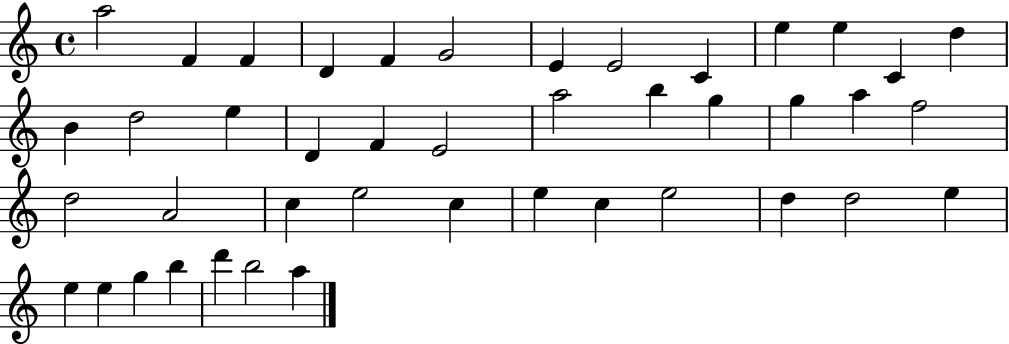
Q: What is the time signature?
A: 4/4